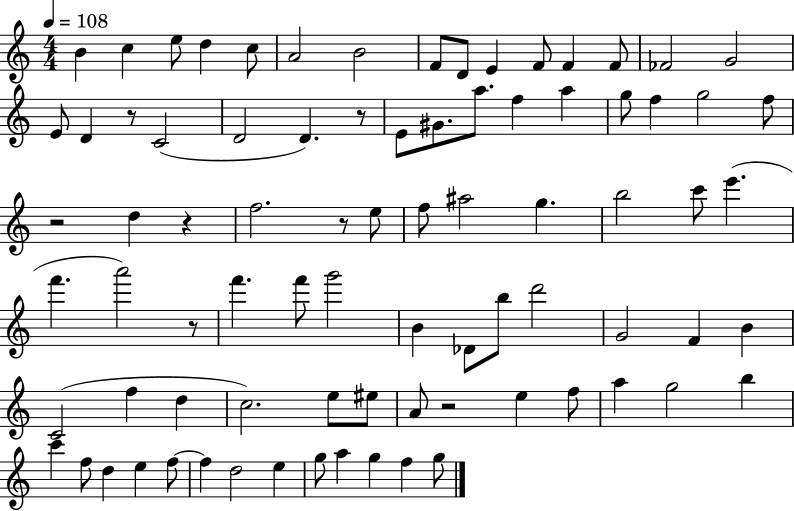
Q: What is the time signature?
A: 4/4